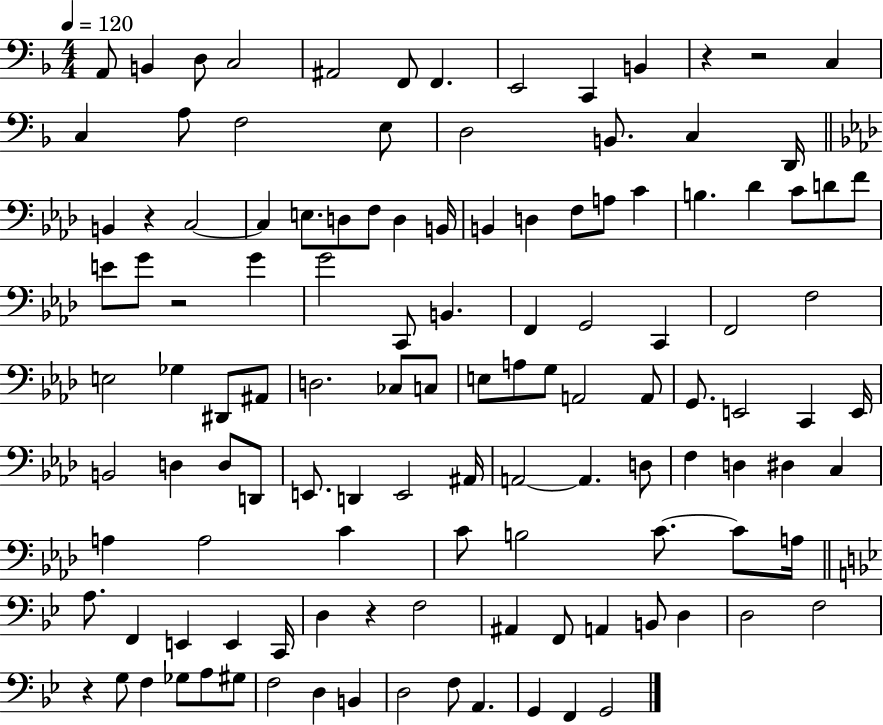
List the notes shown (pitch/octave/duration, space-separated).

A2/e B2/q D3/e C3/h A#2/h F2/e F2/q. E2/h C2/q B2/q R/q R/h C3/q C3/q A3/e F3/h E3/e D3/h B2/e. C3/q D2/s B2/q R/q C3/h C3/q E3/e. D3/e F3/e D3/q B2/s B2/q D3/q F3/e A3/e C4/q B3/q. Db4/q C4/e D4/e F4/e E4/e G4/e R/h G4/q G4/h C2/e B2/q. F2/q G2/h C2/q F2/h F3/h E3/h Gb3/q D#2/e A#2/e D3/h. Cb3/e C3/e E3/e A3/e G3/e A2/h A2/e G2/e. E2/h C2/q E2/s B2/h D3/q D3/e D2/e E2/e. D2/q E2/h A#2/s A2/h A2/q. D3/e F3/q D3/q D#3/q C3/q A3/q A3/h C4/q C4/e B3/h C4/e. C4/e A3/s A3/e. F2/q E2/q E2/q C2/s D3/q R/q F3/h A#2/q F2/e A2/q B2/e D3/q D3/h F3/h R/q G3/e F3/q Gb3/e A3/e G#3/e F3/h D3/q B2/q D3/h F3/e A2/q. G2/q F2/q G2/h